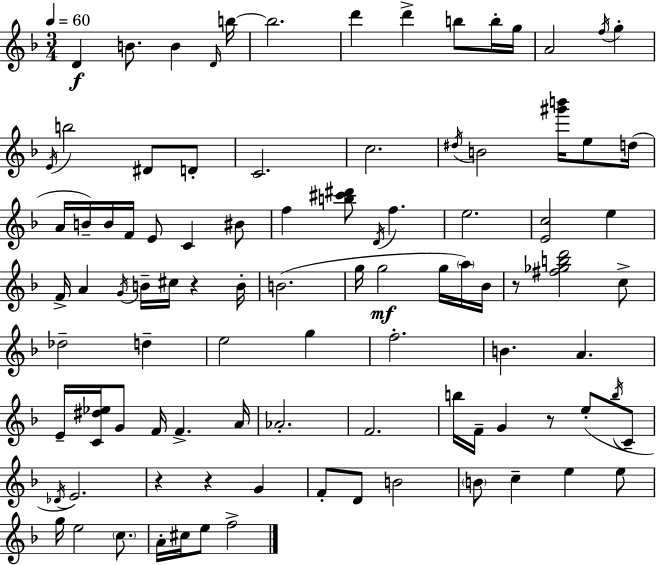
X:1
T:
M:3/4
L:1/8
Q:1/4=60
K:F
!f!D2 =B3/2 =B2 {D/2} =b/2- | =b6 | d'2 !accent!d'2 =b .=b/2 g/2 | A4 {/f/2} .g2 |
{/E/2} =b4 ^D .=D | C6 | c6 | {/^d/2} =B4 [^g'=b']/2 e (=d/2 |
A/2 !tenuto!=B/2) =B/2 F/2 E C2 ^B | f2 [=b^c'^d'] {/=D/2} f3 | e6 | [Ec]4 e2 |
!accent!F/2 A2 {/G/2} !tenuto!=B/2 ^c/2 z2 .=B/2 | (=B6 | g/2 !mf!g4 g/2 a/2) B/2 | z [^f_g=bd']4 !accent!c |
!tenuto!_d4 !tenuto!=d2 | e4 g2 | .f6 | =B3 A3 |
!tenuto!E/2 [C^d_e]/2 G F/2 !accent!F3 A/2 | ._A6 | F6 | =b/2 !tenuto!F/2 G2 z (.e {/=b/2} !tenuto!C |
{/_D/2} E6) | z2 z2 G2 | .F D =B4 | =B !tenuto!c2 e2 e |
g/2 e4 c3/2 | .A/2 ^c/2 e !accent!f4 |]